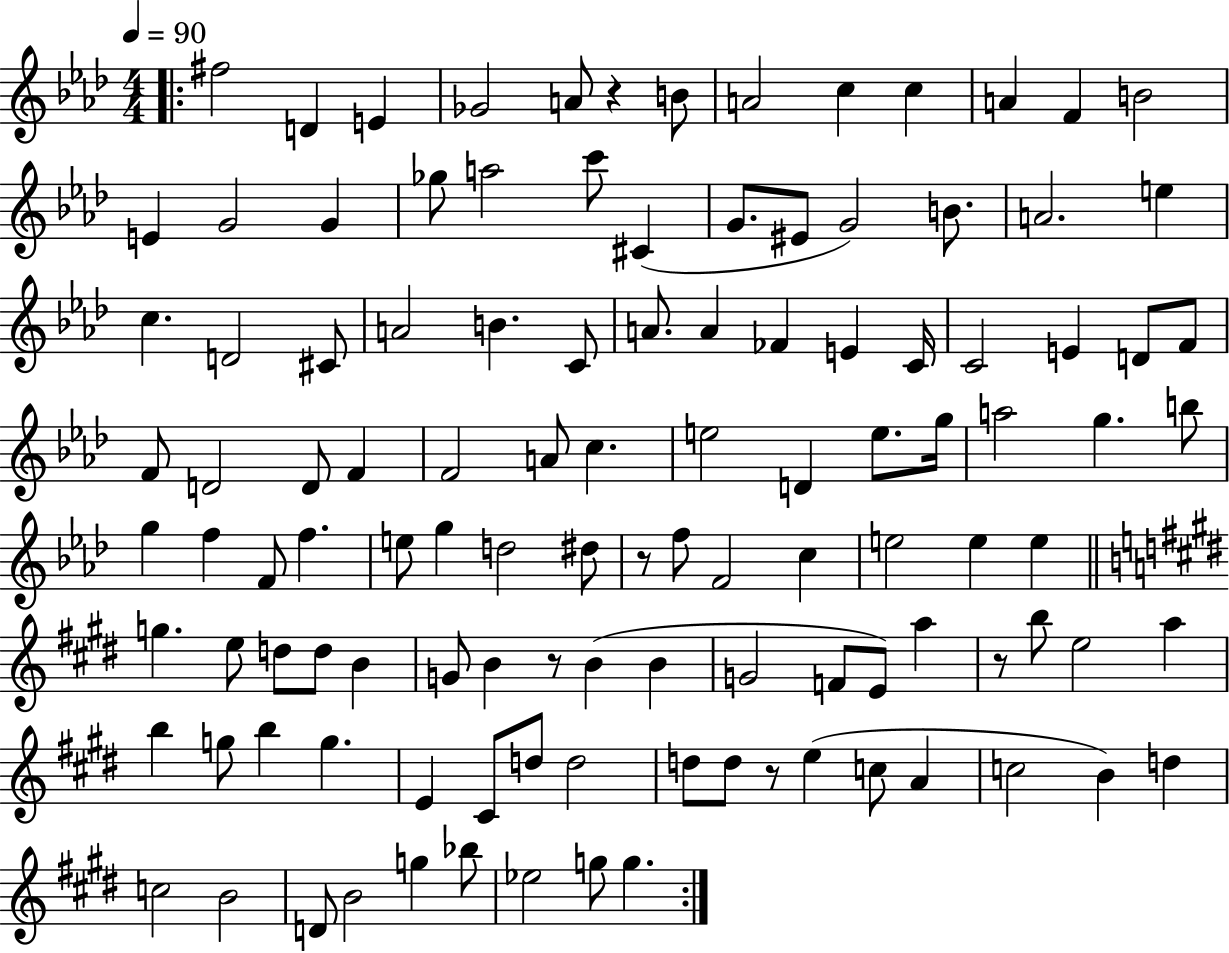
{
  \clef treble
  \numericTimeSignature
  \time 4/4
  \key aes \major
  \tempo 4 = 90
  \repeat volta 2 { \bar ".|:" fis''2 d'4 e'4 | ges'2 a'8 r4 b'8 | a'2 c''4 c''4 | a'4 f'4 b'2 | \break e'4 g'2 g'4 | ges''8 a''2 c'''8 cis'4( | g'8. eis'8 g'2) b'8. | a'2. e''4 | \break c''4. d'2 cis'8 | a'2 b'4. c'8 | a'8. a'4 fes'4 e'4 c'16 | c'2 e'4 d'8 f'8 | \break f'8 d'2 d'8 f'4 | f'2 a'8 c''4. | e''2 d'4 e''8. g''16 | a''2 g''4. b''8 | \break g''4 f''4 f'8 f''4. | e''8 g''4 d''2 dis''8 | r8 f''8 f'2 c''4 | e''2 e''4 e''4 | \break \bar "||" \break \key e \major g''4. e''8 d''8 d''8 b'4 | g'8 b'4 r8 b'4( b'4 | g'2 f'8 e'8) a''4 | r8 b''8 e''2 a''4 | \break b''4 g''8 b''4 g''4. | e'4 cis'8 d''8 d''2 | d''8 d''8 r8 e''4( c''8 a'4 | c''2 b'4) d''4 | \break c''2 b'2 | d'8 b'2 g''4 bes''8 | ees''2 g''8 g''4. | }
}